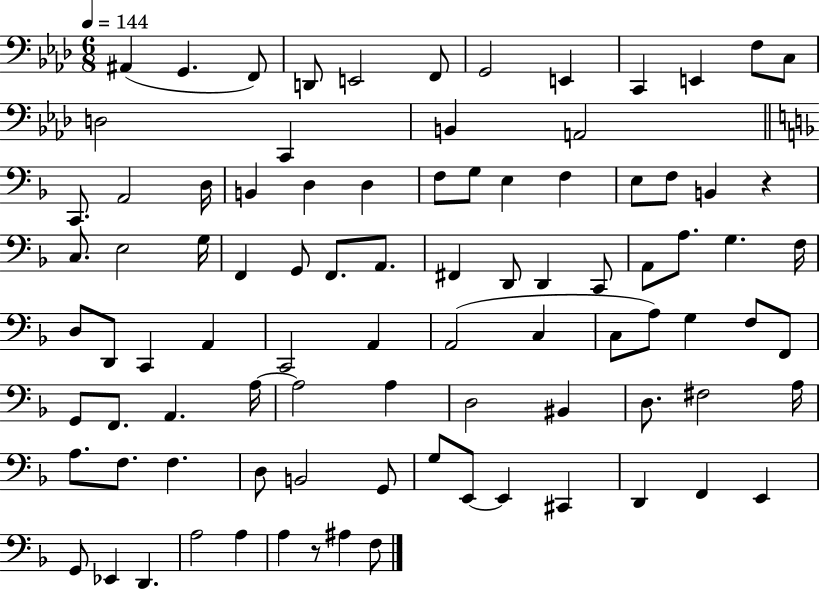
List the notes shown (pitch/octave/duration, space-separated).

A#2/q G2/q. F2/e D2/e E2/h F2/e G2/h E2/q C2/q E2/q F3/e C3/e D3/h C2/q B2/q A2/h C2/e. A2/h D3/s B2/q D3/q D3/q F3/e G3/e E3/q F3/q E3/e F3/e B2/q R/q C3/e. E3/h G3/s F2/q G2/e F2/e. A2/e. F#2/q D2/e D2/q C2/e A2/e A3/e. G3/q. F3/s D3/e D2/e C2/q A2/q C2/h A2/q A2/h C3/q C3/e A3/e G3/q F3/e F2/e G2/e F2/e. A2/q. A3/s A3/h A3/q D3/h B#2/q D3/e. F#3/h A3/s A3/e. F3/e. F3/q. D3/e B2/h G2/e G3/e E2/e E2/q C#2/q D2/q F2/q E2/q G2/e Eb2/q D2/q. A3/h A3/q A3/q R/e A#3/q F3/e